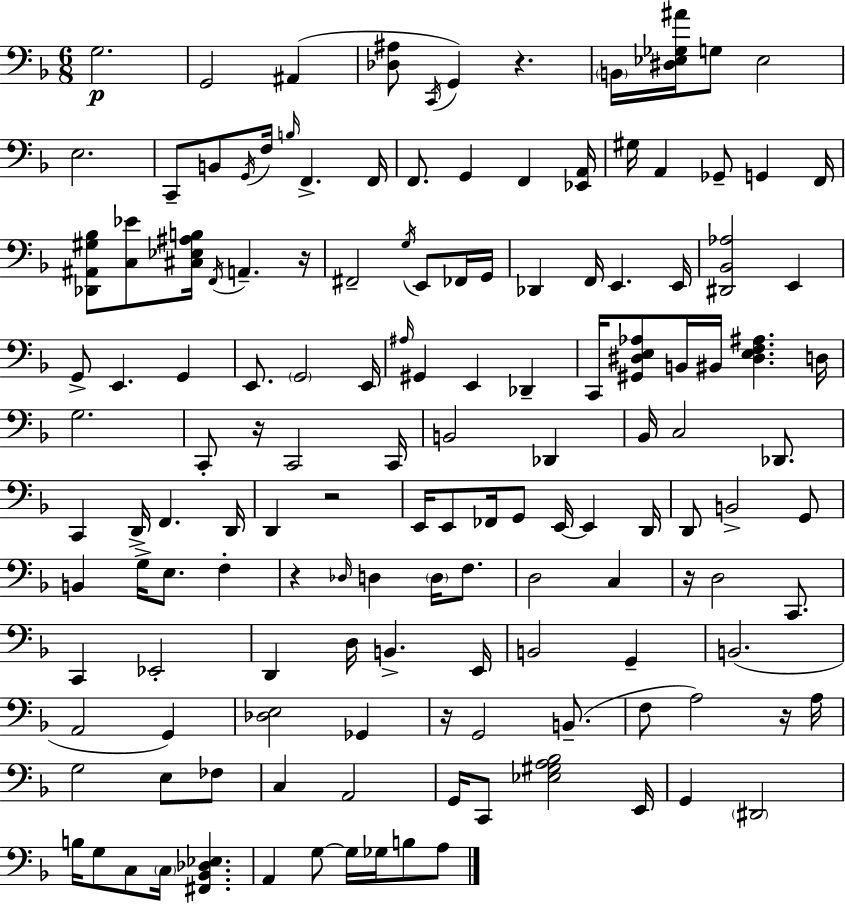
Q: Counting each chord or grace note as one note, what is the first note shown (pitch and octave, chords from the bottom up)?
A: G3